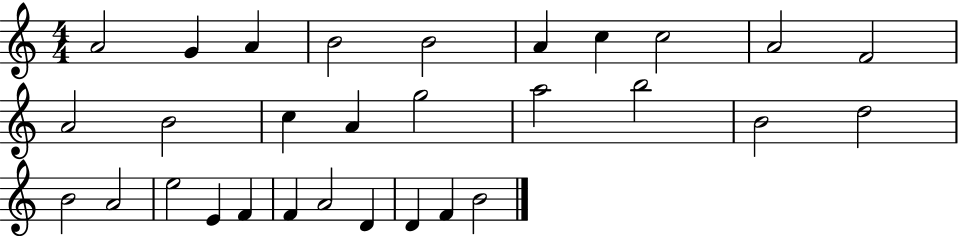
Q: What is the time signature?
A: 4/4